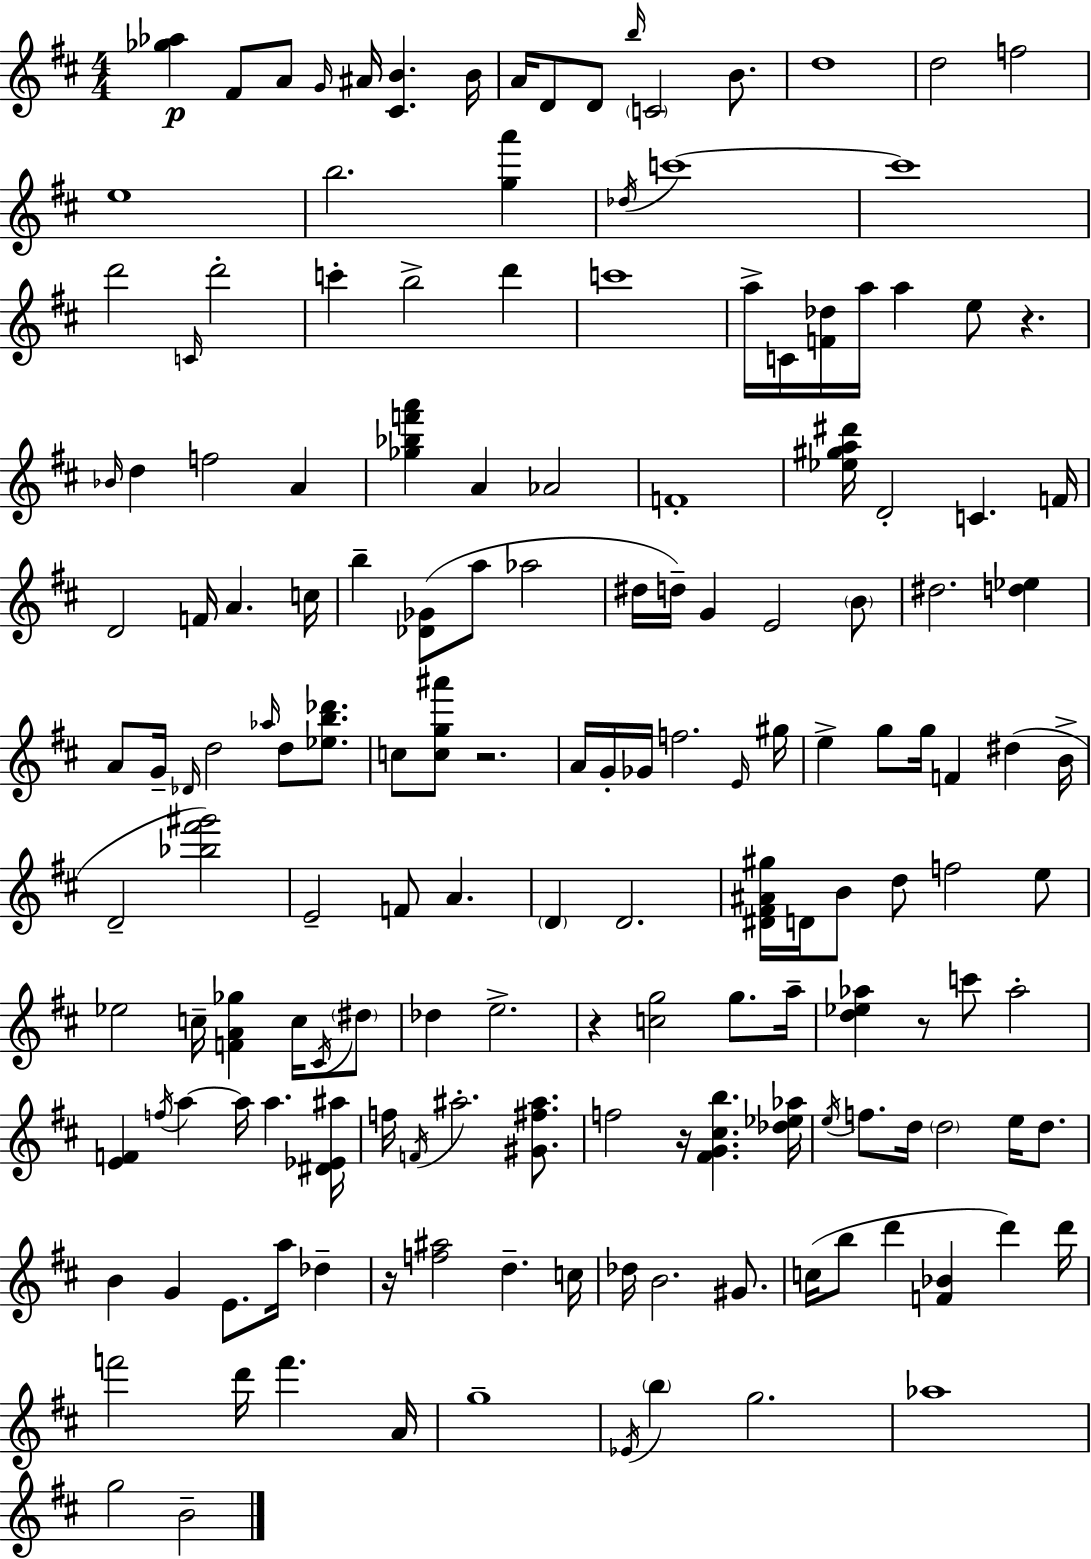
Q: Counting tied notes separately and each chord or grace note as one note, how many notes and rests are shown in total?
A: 163